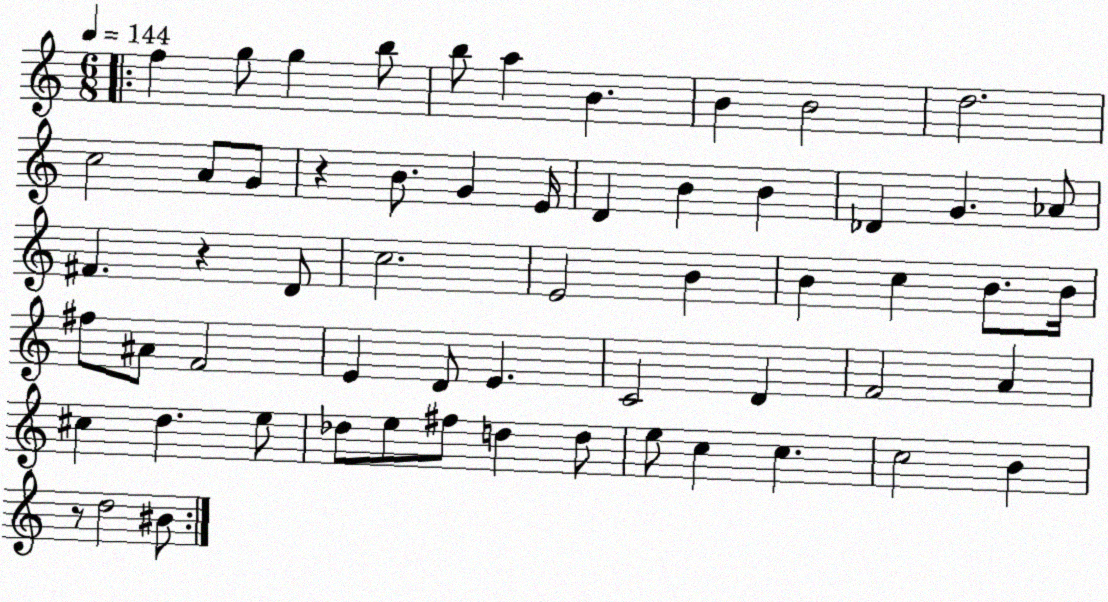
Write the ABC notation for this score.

X:1
T:
M:6/8
L:1/8
Q:1/4=144
K:C
|: f2 g g2 b | b a2 B3 | B2 B4 | d6 |
c4 A G | z2 B3/2 G2 E/2 | D2 B2 B2 | _D2 G3 _A |
^F3 z2 D | c6 | E4 B2 | B2 c2 B3/2 B/2 |
^f ^A =F4 | E2 D E3 | C4 D2 | F4 A2 |
^c2 d3 e | _d e ^f =d2 =d | e c2 c3 | c4 B2 |
z d4 ^B :|